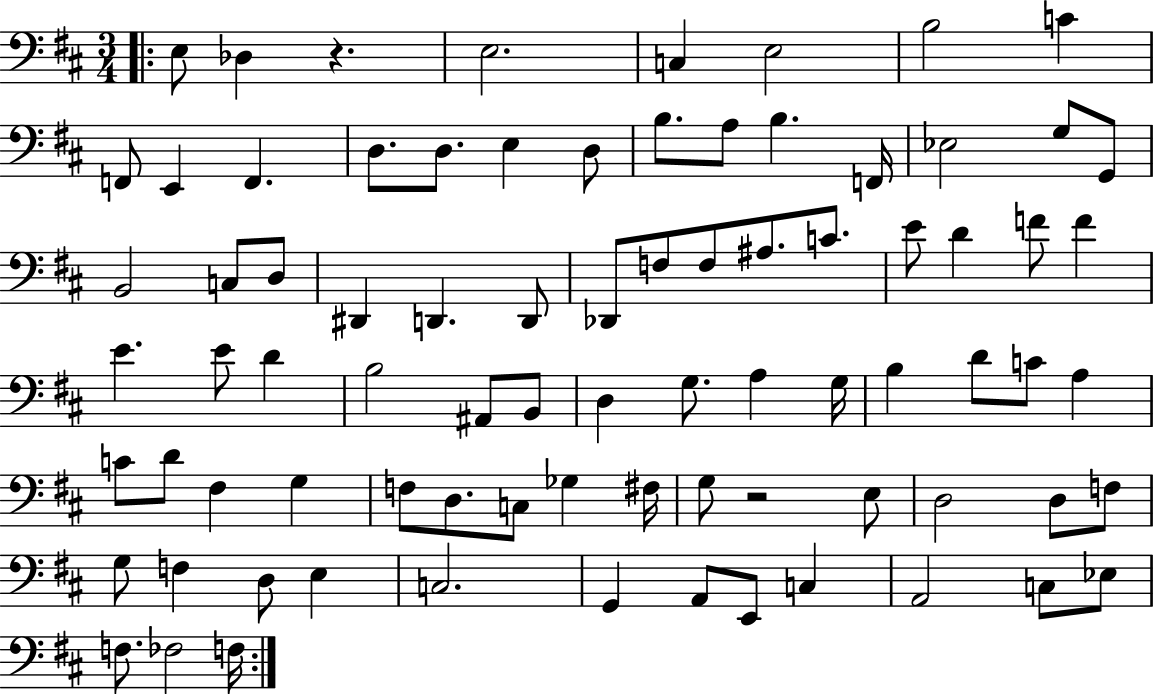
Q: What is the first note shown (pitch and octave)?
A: E3